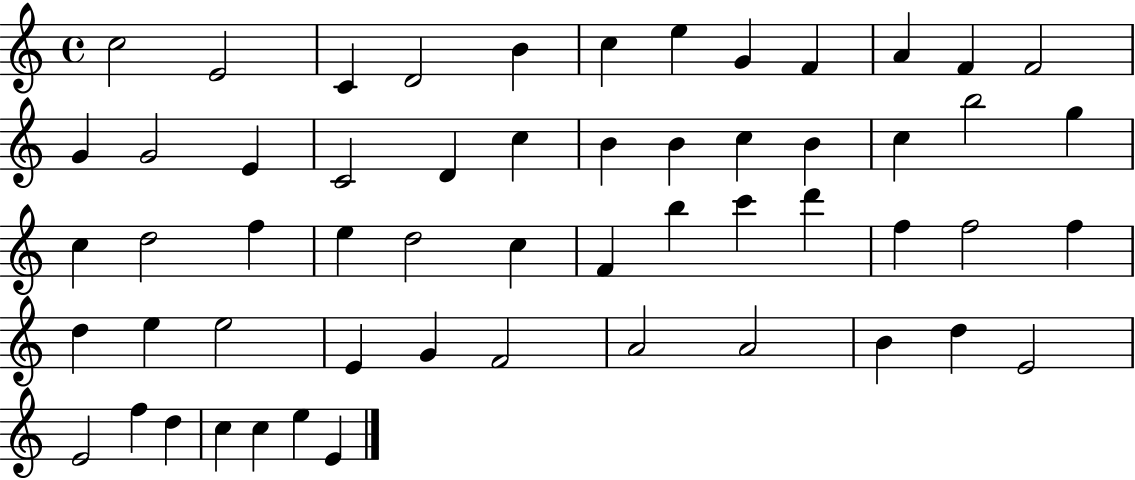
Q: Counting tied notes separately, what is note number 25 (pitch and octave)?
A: G5